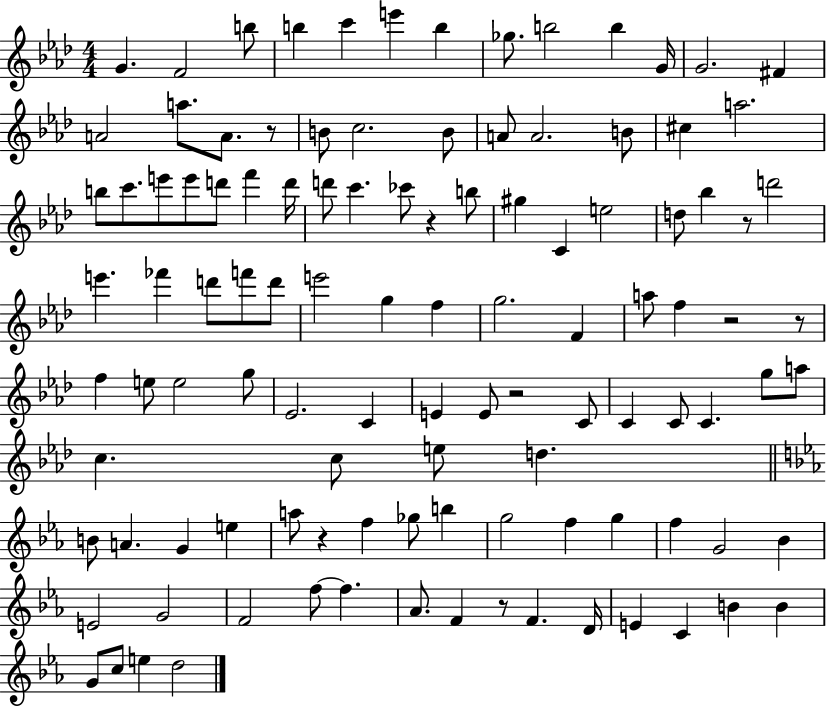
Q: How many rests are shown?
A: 8